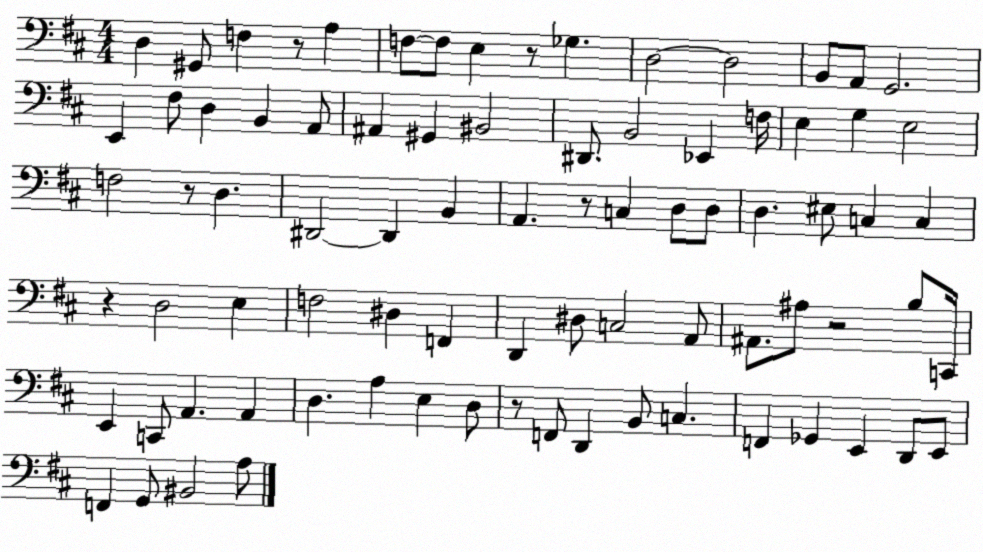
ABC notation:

X:1
T:
M:4/4
L:1/8
K:D clef=bass
D,2 ^G,, =F,2 z A,2 | =F,- =F, E,2 z _G,3 | D,4- D,4 | B,, A,, G,,6 |
E,,2 F, D,2 B,,2 A,, | ^A,,2 ^G,,2 ^B,,4 | ^D,,3/2 B,,4 _E,,2 =F,/2 | E,2 G,2 E,4 |
=F,4 z D,3 | ^D,,4- ^D,,2 B,,2 | A,,3 z =C,2 D, D, | D,3 ^E, =C,2 =C,2 |
z2 D,4 E,2 | =F,4 ^D,2 =F,,2 | D,,2 ^D, =C,4 A,, | ^A,,3/2 ^A, z4 B, =C,,/2 |
E,,2 =C,, A,,3 A,,2 | D,3 A,2 E,2 D, | z =F,, D,,2 B,, =C,3 | =F,,2 _G,,2 E,,2 D,, E,, |
=F,,2 G,, ^B,,4 A, |]